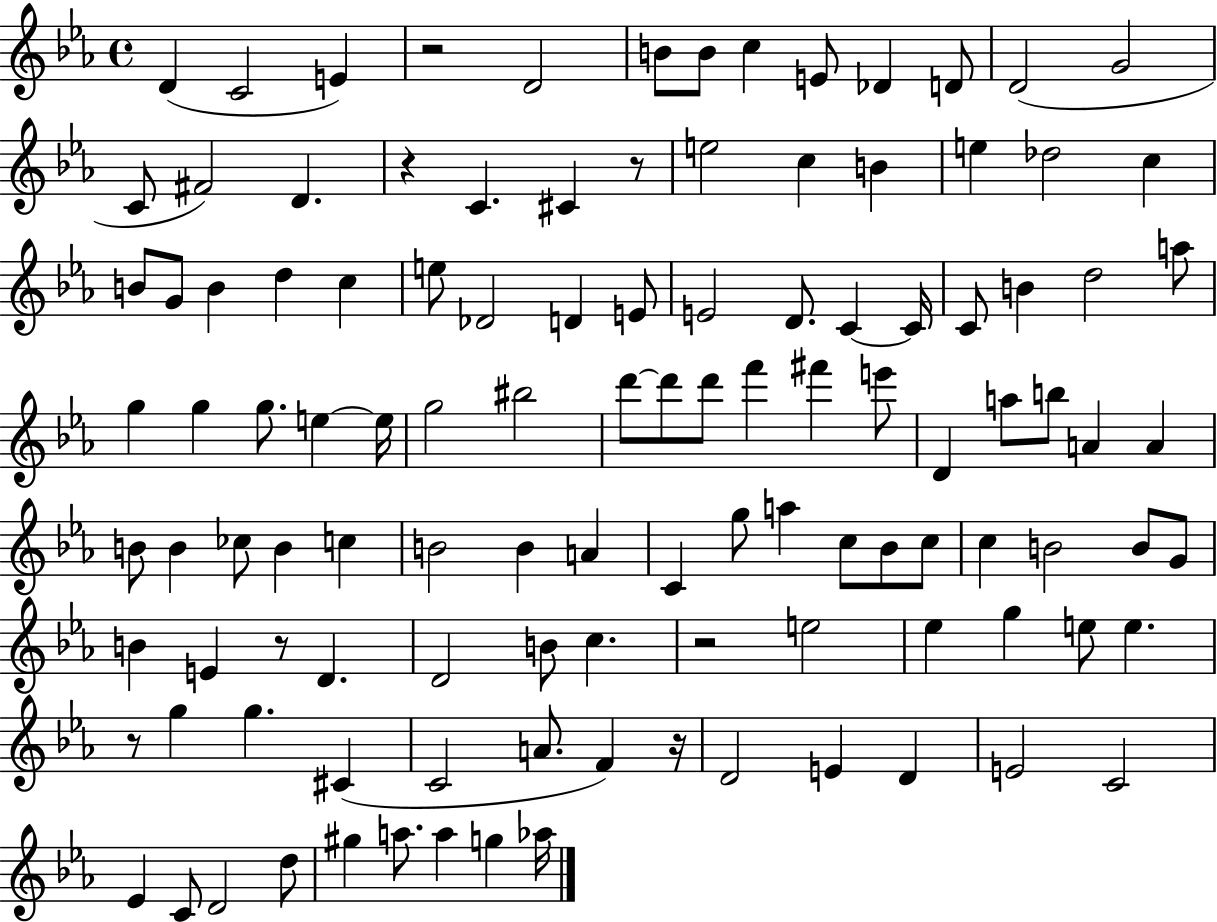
{
  \clef treble
  \time 4/4
  \defaultTimeSignature
  \key ees \major
  d'4( c'2 e'4) | r2 d'2 | b'8 b'8 c''4 e'8 des'4 d'8 | d'2( g'2 | \break c'8 fis'2) d'4. | r4 c'4. cis'4 r8 | e''2 c''4 b'4 | e''4 des''2 c''4 | \break b'8 g'8 b'4 d''4 c''4 | e''8 des'2 d'4 e'8 | e'2 d'8. c'4~ c'16 | c'8 b'4 d''2 a''8 | \break g''4 g''4 g''8. e''4~ e''16 | g''2 bis''2 | d'''8~ d'''8 d'''8 f'''4 fis'''4 e'''8 | d'4 a''8 b''8 a'4 a'4 | \break b'8 b'4 ces''8 b'4 c''4 | b'2 b'4 a'4 | c'4 g''8 a''4 c''8 bes'8 c''8 | c''4 b'2 b'8 g'8 | \break b'4 e'4 r8 d'4. | d'2 b'8 c''4. | r2 e''2 | ees''4 g''4 e''8 e''4. | \break r8 g''4 g''4. cis'4( | c'2 a'8. f'4) r16 | d'2 e'4 d'4 | e'2 c'2 | \break ees'4 c'8 d'2 d''8 | gis''4 a''8. a''4 g''4 aes''16 | \bar "|."
}